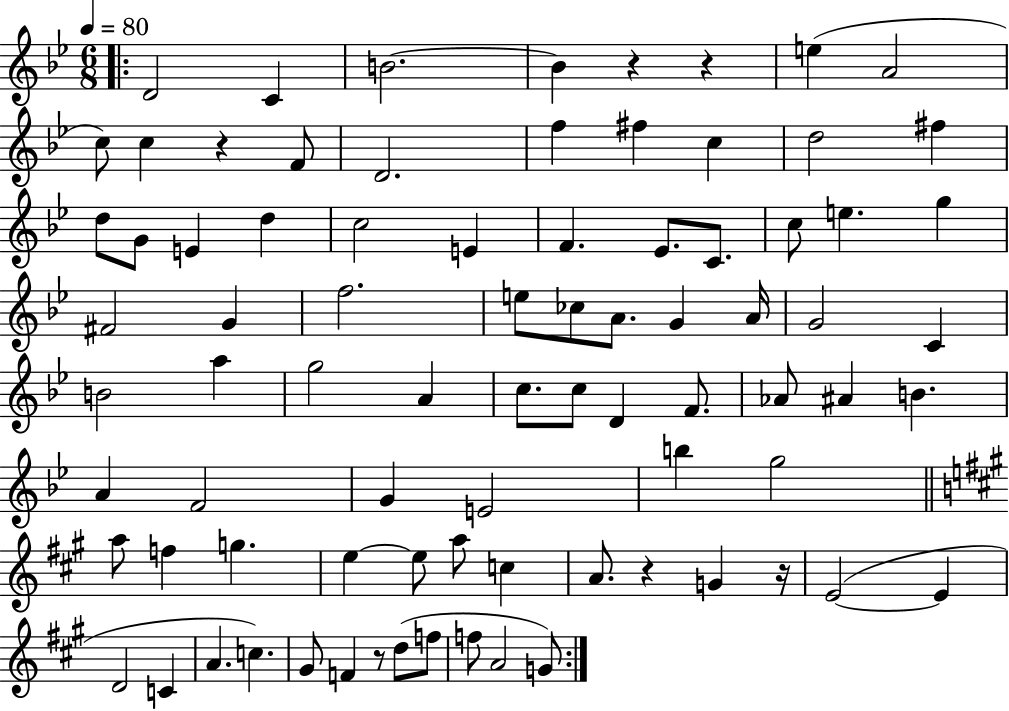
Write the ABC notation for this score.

X:1
T:
M:6/8
L:1/8
Q:1/4=80
K:Bb
|: D4 C2 | =B6- | =B2 z2 z2 | (=e2 A4 |
c) c2 z2 F | D6 | f2 ^f2 c2 | d4 ^f2 |
d G =E2 d2 | c4 =E2 | F3 E3/2 C3/2 | c =e3 g2 |
^F4 G2 | f6 | =e _c A3/2 G2 A/2 | G4 C2 |
=B4 a2 | g4 A2 | c3/2 c D2 F3/2 | _A ^A2 =B3 |
A2 F4 | G2 =E4 | =b2 g4 ||
K:A
a =f2 =g3 | e2- e a =c2 | A3/2 z2 =G2 z/2 | (E4- E2 |
D4 =C2 | A3 =c3) | G =F2 z (d =f | =f A4 =G) :|